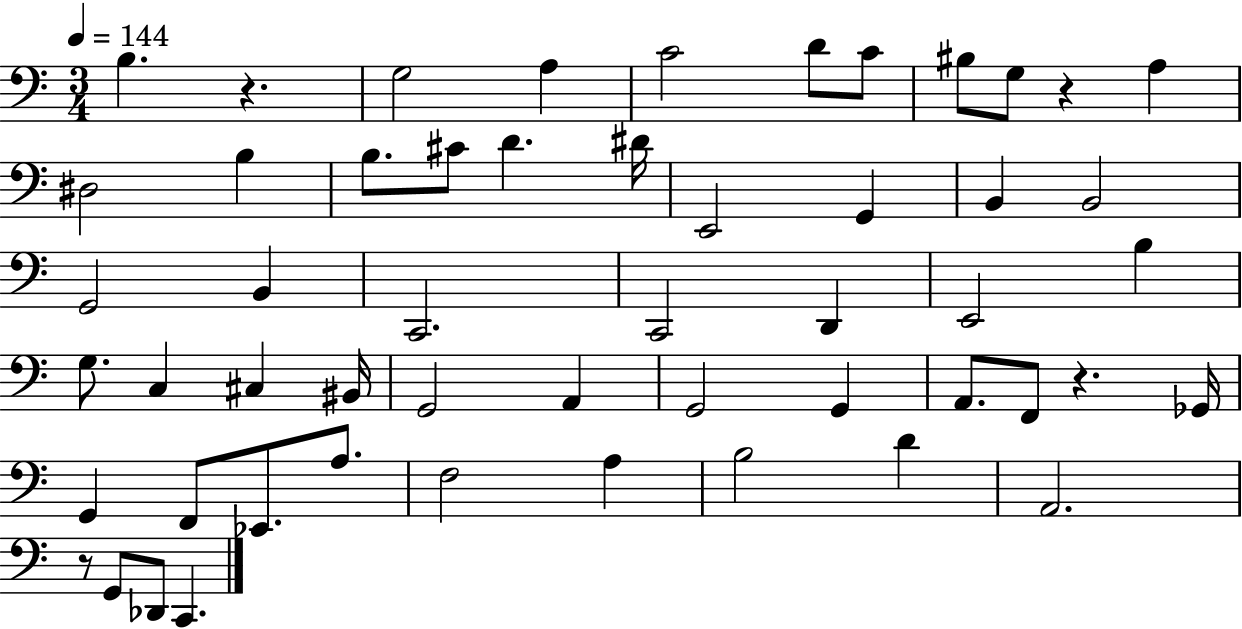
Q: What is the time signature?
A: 3/4